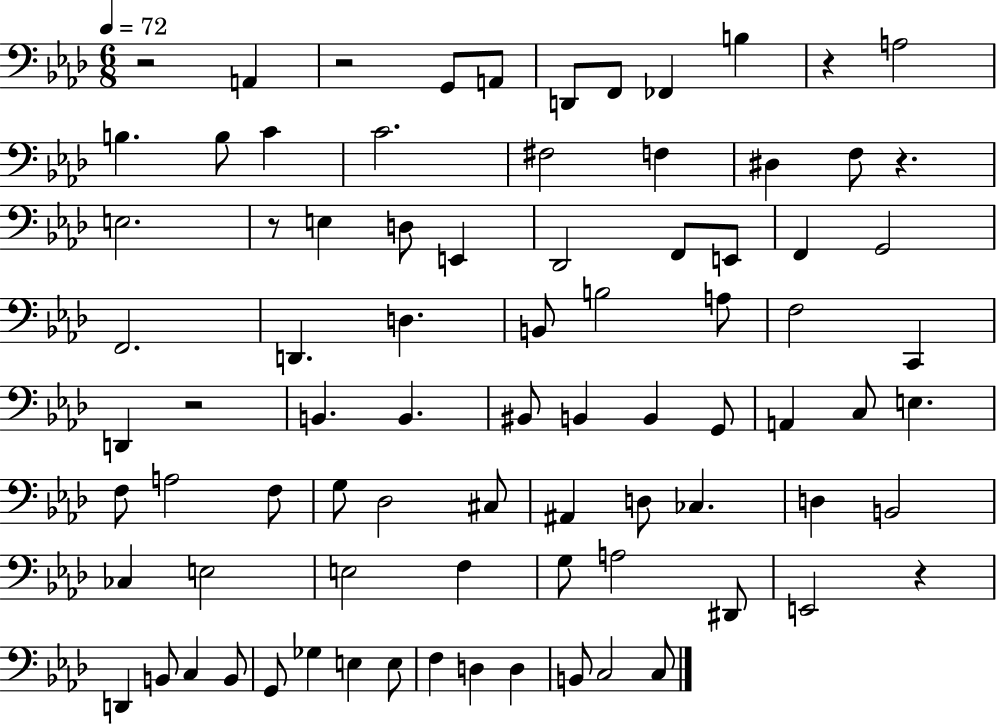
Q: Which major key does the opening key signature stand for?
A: Ab major